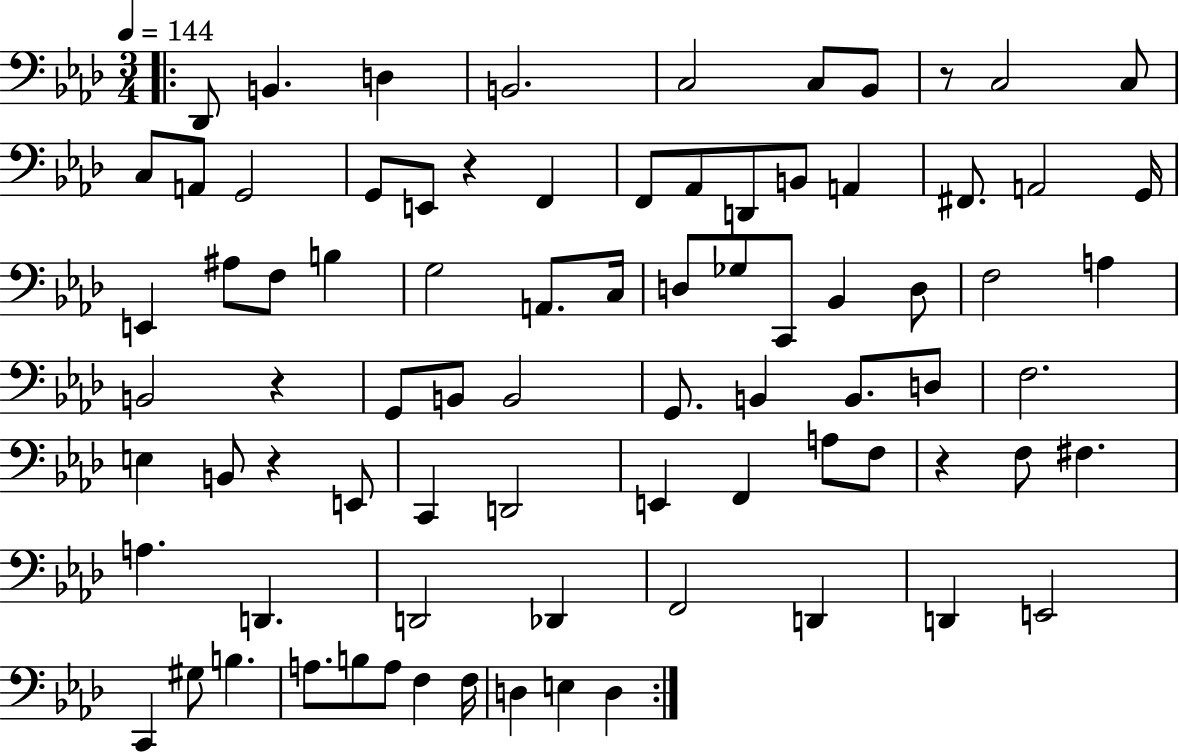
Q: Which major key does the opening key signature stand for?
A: Ab major